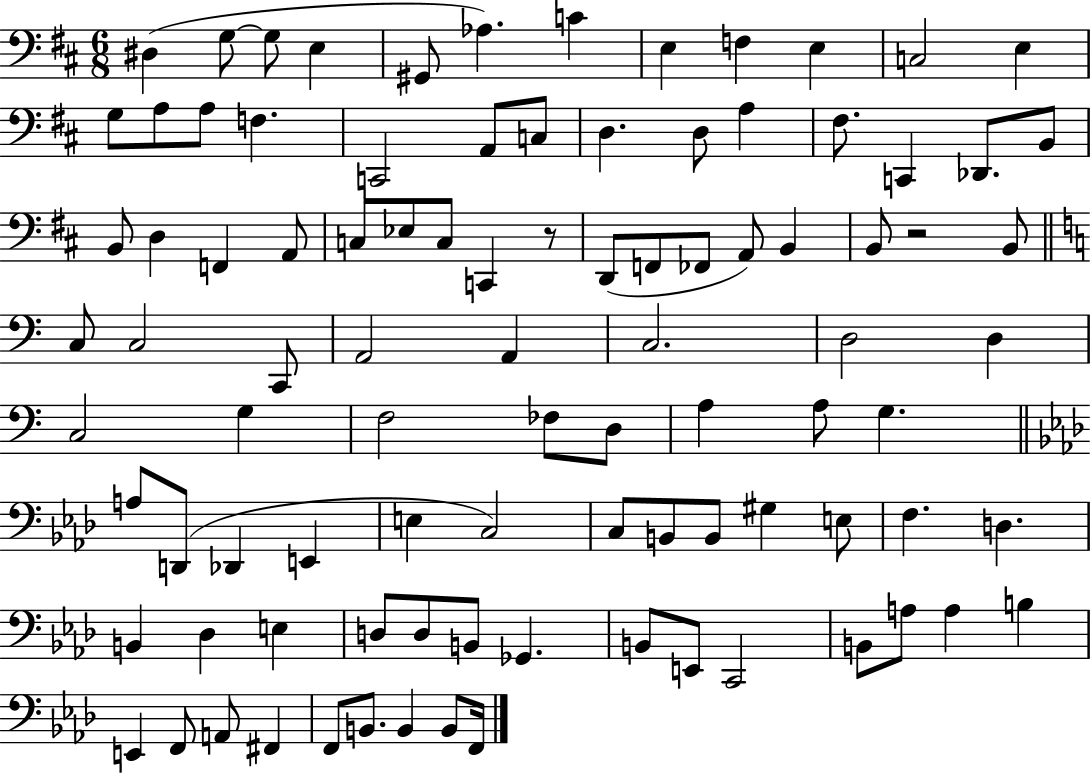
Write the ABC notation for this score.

X:1
T:
M:6/8
L:1/8
K:D clef=bass
(^D,2 G,- G, E,2 | ^G,, _A,3) =C2 | E,2 =F,2 E,2 | =C,4 E,2 |
G, A, A, =F,3 | =C,,4 A,, =C, | D,3 D, A,2 | F,3/2 =C,,2 _D,,3/2 B,, |
B,, D,2 =F,,2 A,, | =C, _E, =C, =C,,2 z | (D,, =F,, _F,, A,,) B,,2 | B,, z4 B,, ||
K:C clef=bass
C, C,4 C,, | A,,4 A,,2 | C,6 | D,4 D,2 |
C,4 G,2 | F,4 _F, D, | A,2 A, G,3 ||
K:Ab clef=bass
=A, (=D,, _D,,2 =E,,2 | =E,2 C,4) | C, =B,, =B,, ^G,2 =E, | F,3 =D,3 |
=B,,2 D,2 =E,2 | =D, =D, =B,, _G,,3 | =B,, =E,, C,,4 | =B,, =A, =A,2 =B,2 |
=E,,2 F,, =A,, ^F,,2 | F,, =B,,3/2 =B,,2 =B,, F,,/2 |]